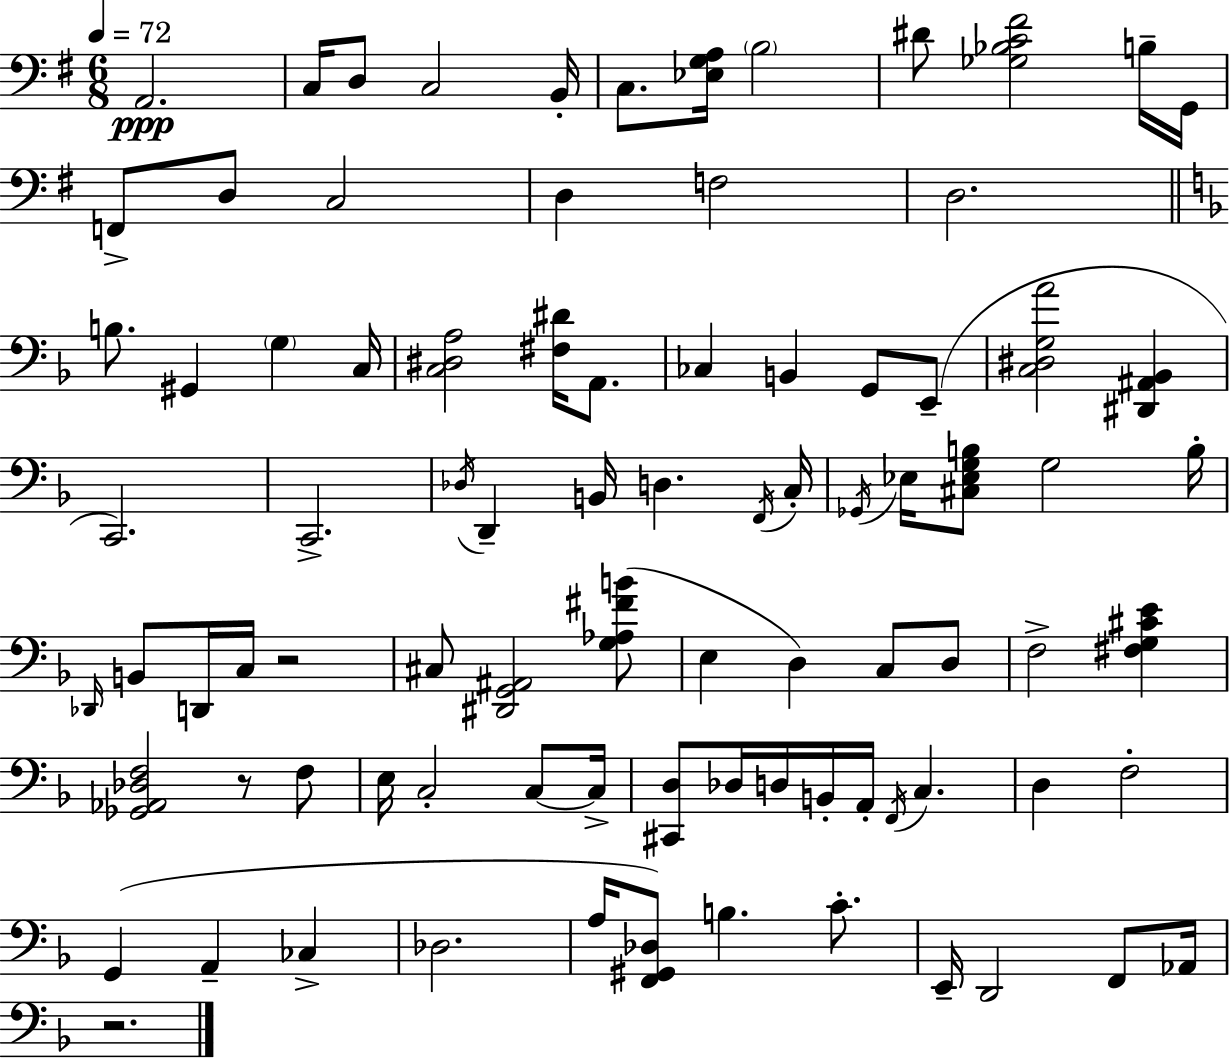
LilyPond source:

{
  \clef bass
  \numericTimeSignature
  \time 6/8
  \key e \minor
  \tempo 4 = 72
  a,2.\ppp | c16 d8 c2 b,16-. | c8. <ees g a>16 \parenthesize b2 | dis'8 <ges bes c' fis'>2 b16-- g,16 | \break f,8-> d8 c2 | d4 f2 | d2. | \bar "||" \break \key f \major b8. gis,4 \parenthesize g4 c16 | <c dis a>2 <fis dis'>16 a,8. | ces4 b,4 g,8 e,8--( | <c dis g a'>2 <dis, ais, bes,>4 | \break c,2.) | c,2.-> | \acciaccatura { des16 } d,4-- b,16 d4. \acciaccatura { f,16 } c16-. | \acciaccatura { ges,16 } ees16 <cis ees g b>8 g2 b16-. | \break \grace { des,16 } b,8 d,16 c16 r2 | cis8 <dis, g, ais,>2 <g aes fis' b'>8( | e4 d4) c8 d8 | f2-> <fis g cis' e'>4 | \break <ges, aes, des f>2 r8 f8 | e16 c2-. c8~ c16-> | <cis, d>8 des16 d16 b,16-. a,16-. \acciaccatura { f,16 } c4. | d4 f2-. | \break g,4( a,4-- ces4-> | des2. | a16 <f, gis, des>8) b4. c'8.-. | e,16-- d,2 f,8 aes,16 | \break r2. | \bar "|."
}